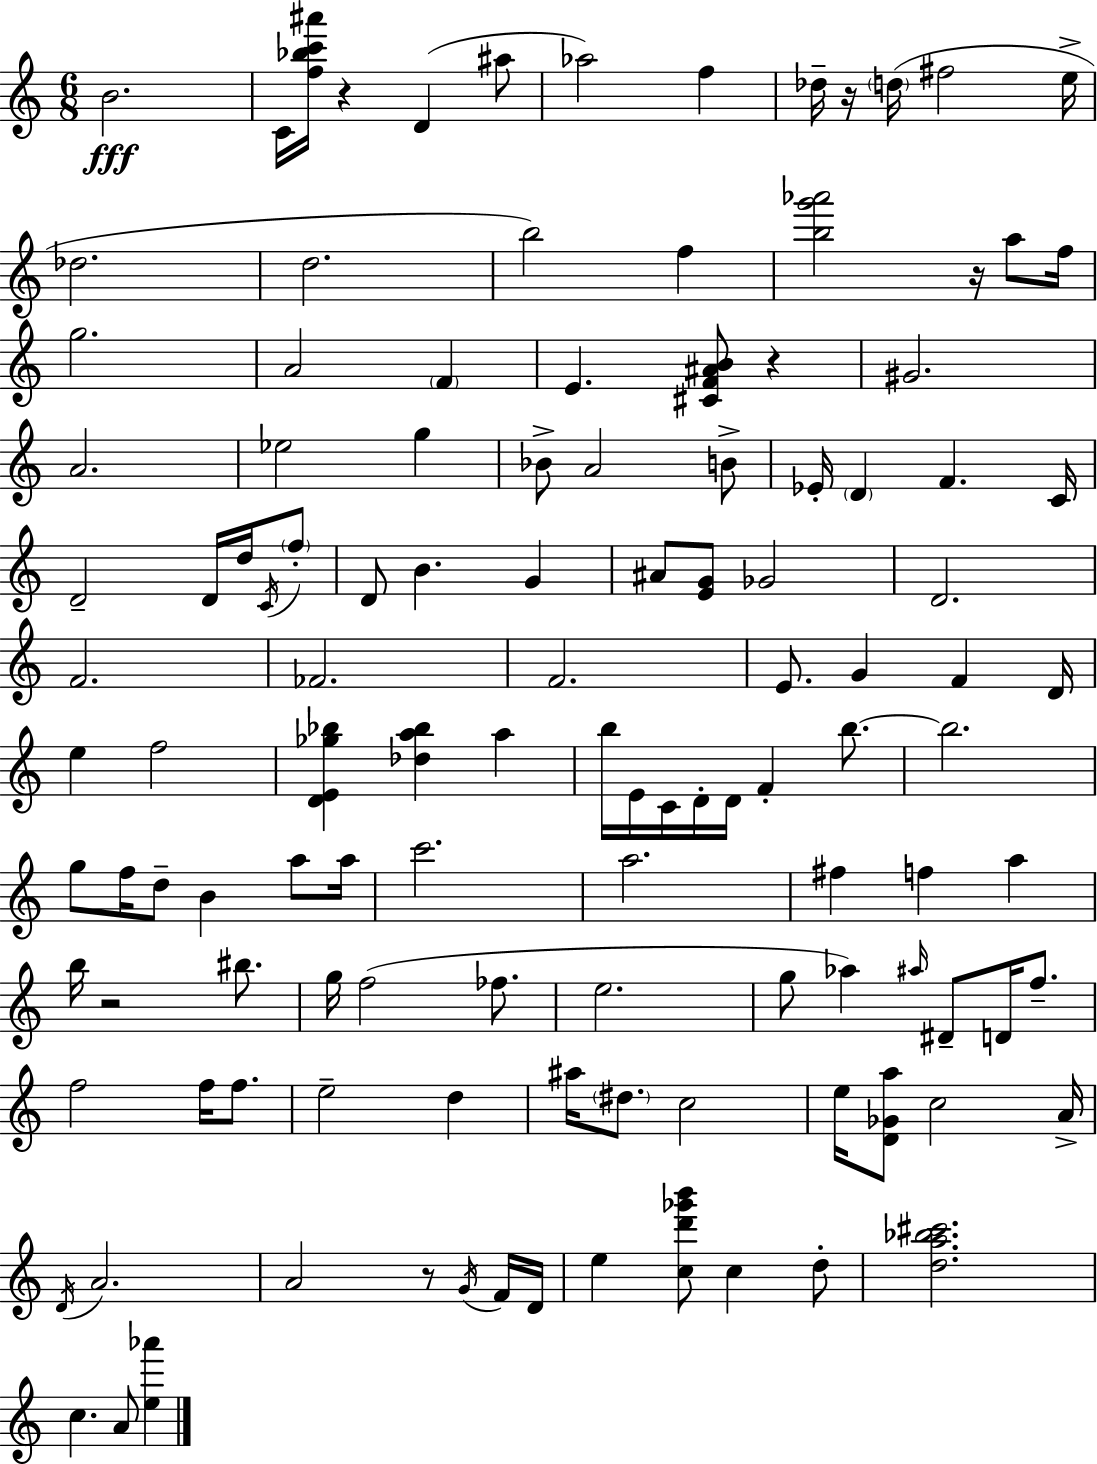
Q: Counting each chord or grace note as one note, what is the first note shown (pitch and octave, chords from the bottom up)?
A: B4